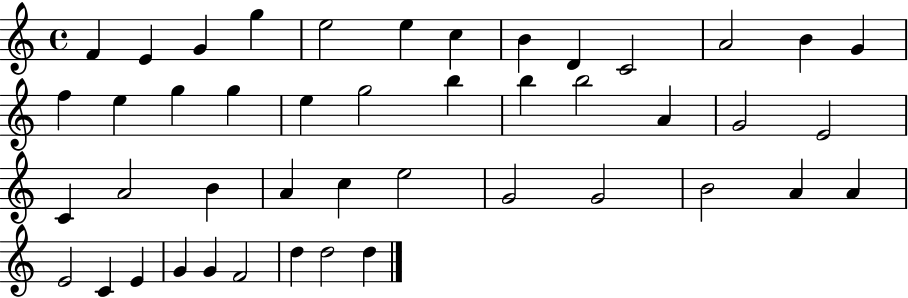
{
  \clef treble
  \time 4/4
  \defaultTimeSignature
  \key c \major
  f'4 e'4 g'4 g''4 | e''2 e''4 c''4 | b'4 d'4 c'2 | a'2 b'4 g'4 | \break f''4 e''4 g''4 g''4 | e''4 g''2 b''4 | b''4 b''2 a'4 | g'2 e'2 | \break c'4 a'2 b'4 | a'4 c''4 e''2 | g'2 g'2 | b'2 a'4 a'4 | \break e'2 c'4 e'4 | g'4 g'4 f'2 | d''4 d''2 d''4 | \bar "|."
}